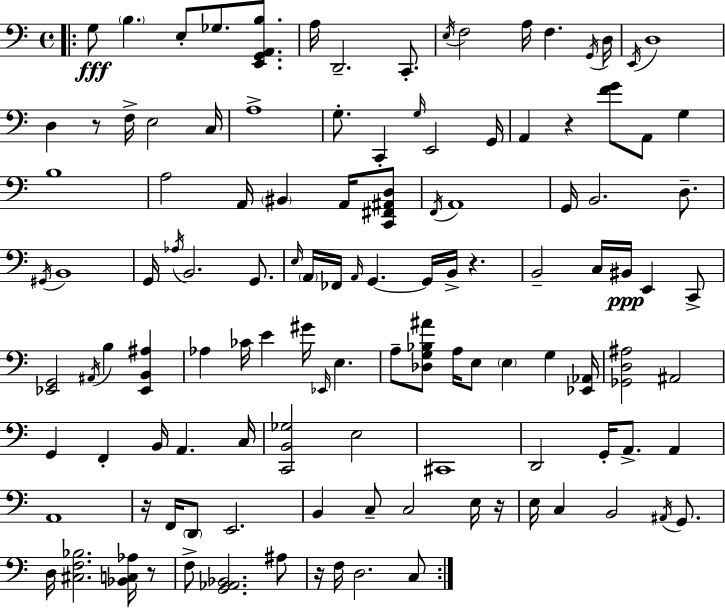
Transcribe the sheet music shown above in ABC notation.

X:1
T:
M:C
L:1/8
K:Am clef=bass
|: !fff!G, B,3 .E, _G,3/2 [E,,=G,,A,,B,]3/2 | A,/2 !tenuto!D,,6 .C,,3/2 | {/E,/2} F,4 A,/2 F,3 {/G,,/2} D,/2 | {/E,,/2} D,8 |
D,2 z !accent!F,/2 E,4 C,/2 | !accent!A,8 | .G,3/2 .C,,2 {G,/2} E,,4 G,,/2 | A,,2 z2 [FG] A,, G,2 |
B,8 | A,4 A,,/2 ^B,,2 A,,/2 [C,,^F,,^A,,D,] | {/F,,/2} A,,8 | G,,/2 B,,6 !tenuto!D,3/2 |
{/^G,,/2} B,,8 | G,,/2 {/_A,/2} B,,6 G,,3/2 | {E,/2} A,,/2 _F,,/2 {A,,/2} G,,3- G,,/2 !accent!B,,/2 z3 | !tenuto!B,,4 C,/2 !ppp!^B,,/2 E,,2 !accent!C,, |
[_E,,G,,]4 {/^A,,/2} B,2 [_E,,B,,^A,]2 | _A,2 _C/2 E2 ^G/2 {_E,,/2} =E,3 | !tenuto!A, [_D,G,_B,^A] =A,/2 E, E,2 G,2 [_E,,_A,,]/2 | [_G,,D,^A,]4 ^A,,4 |
G,,2 .F,,2 B,,/2 A,,3 C,/2 | [C,,B,,_G,]4 E,4 | ^C,,8 | D,,4 .G,,/2 !accent!A,,3/2 A,,2 |
A,,8 | z/2 F,,/2 D,, E,,6 | B,,2 !tenuto!C, C,4 E,/2 z/2 | E,/2 C,2 B,,4 {/^A,,/2} G,,3/2 |
D,/2 [^C,F,_B,]6 [_B,,=C,_A,]/2 z | !accent!F, [G,,_A,,_B,,]6 ^A, | z/2 F,/2 D,6 C, :|